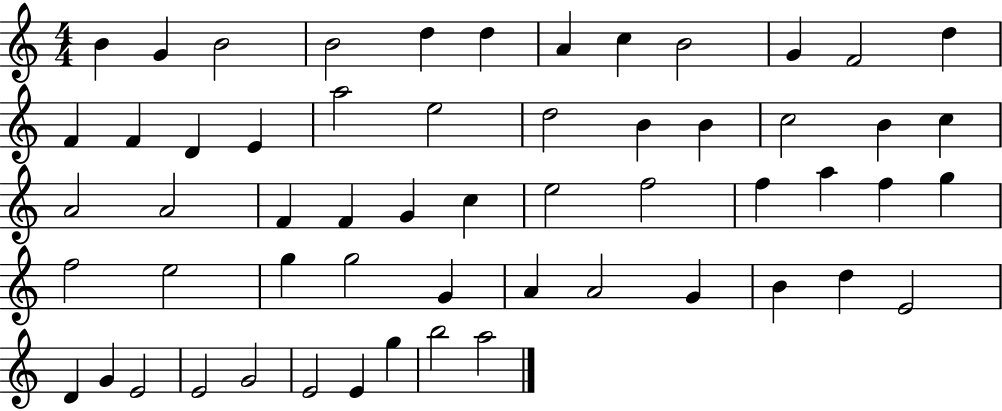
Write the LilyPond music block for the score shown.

{
  \clef treble
  \numericTimeSignature
  \time 4/4
  \key c \major
  b'4 g'4 b'2 | b'2 d''4 d''4 | a'4 c''4 b'2 | g'4 f'2 d''4 | \break f'4 f'4 d'4 e'4 | a''2 e''2 | d''2 b'4 b'4 | c''2 b'4 c''4 | \break a'2 a'2 | f'4 f'4 g'4 c''4 | e''2 f''2 | f''4 a''4 f''4 g''4 | \break f''2 e''2 | g''4 g''2 g'4 | a'4 a'2 g'4 | b'4 d''4 e'2 | \break d'4 g'4 e'2 | e'2 g'2 | e'2 e'4 g''4 | b''2 a''2 | \break \bar "|."
}